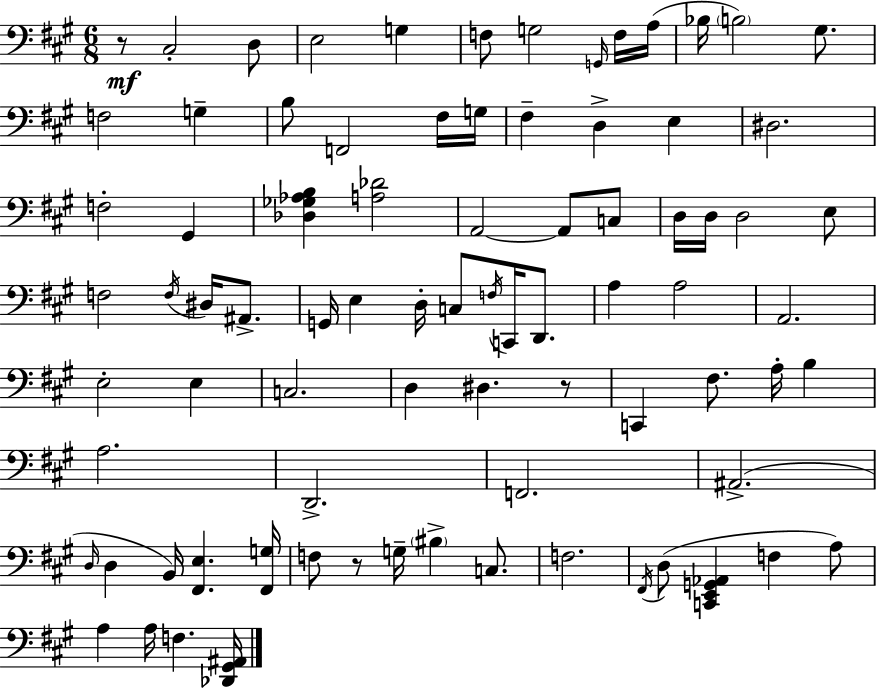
R/e C#3/h D3/e E3/h G3/q F3/e G3/h {G2/s} F3/s A3/s Bb3/s B3/h G#3/e. F3/h G3/q B3/e F2/h F#3/s G3/s F#3/q D3/q E3/q D#3/h. F3/h G#2/q [Db3,Gb3,Ab3,B3]/q [A3,Db4]/h A2/h A2/e C3/e D3/s D3/s D3/h E3/e F3/h {F3/s} D#3/s A#2/e. G2/s E3/q D3/s C3/e {F3/s} C2/s D2/e. A3/q A3/h A2/h. E3/h E3/q C3/h. D3/q D#3/q. R/e C2/q F#3/e. A3/s B3/q A3/h. D2/h. F2/h. A#2/h. {D3/s} D3/q B2/s [F#2,E3]/q. [F#2,G3]/s F3/e R/e G3/s B#3/q C3/e. F3/h. {F#2/s} D3/e [C2,E2,G2,Ab2]/q F3/q A3/e A3/q A3/s F3/q. [Db2,G#2,A#2]/s